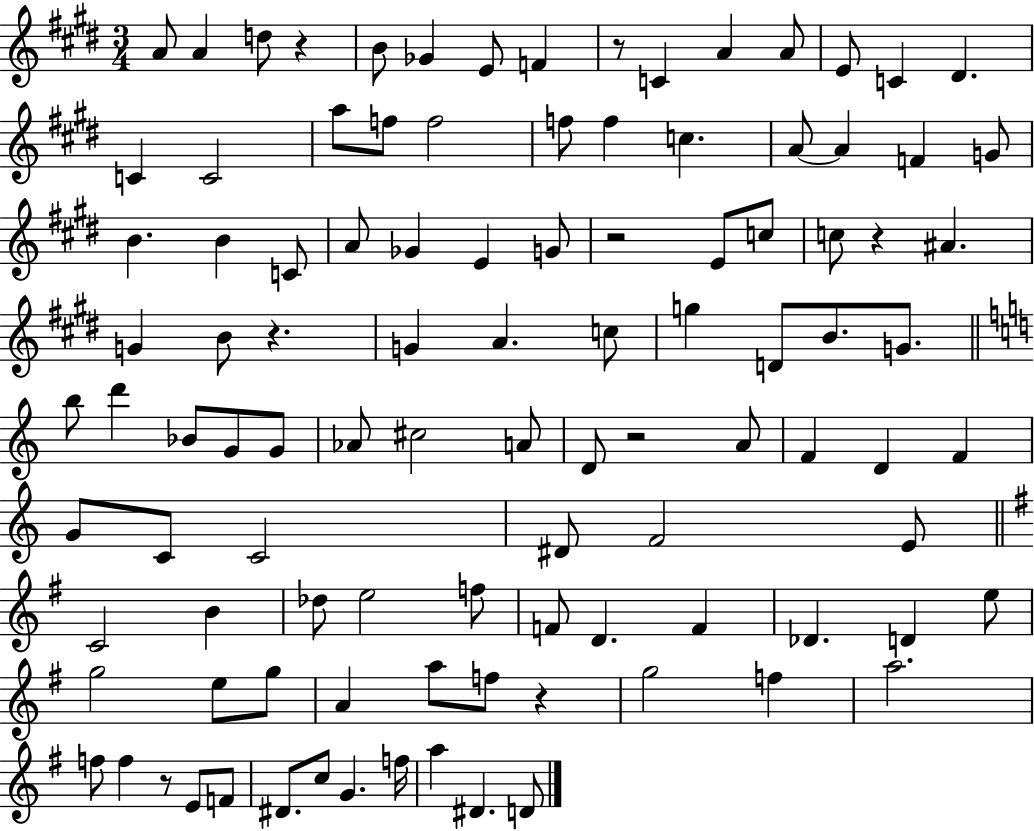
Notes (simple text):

A4/e A4/q D5/e R/q B4/e Gb4/q E4/e F4/q R/e C4/q A4/q A4/e E4/e C4/q D#4/q. C4/q C4/h A5/e F5/e F5/h F5/e F5/q C5/q. A4/e A4/q F4/q G4/e B4/q. B4/q C4/e A4/e Gb4/q E4/q G4/e R/h E4/e C5/e C5/e R/q A#4/q. G4/q B4/e R/q. G4/q A4/q. C5/e G5/q D4/e B4/e. G4/e. B5/e D6/q Bb4/e G4/e G4/e Ab4/e C#5/h A4/e D4/e R/h A4/e F4/q D4/q F4/q G4/e C4/e C4/h D#4/e F4/h E4/e C4/h B4/q Db5/e E5/h F5/e F4/e D4/q. F4/q Db4/q. D4/q E5/e G5/h E5/e G5/e A4/q A5/e F5/e R/q G5/h F5/q A5/h. F5/e F5/q R/e E4/e F4/e D#4/e. C5/e G4/q. F5/s A5/q D#4/q. D4/e